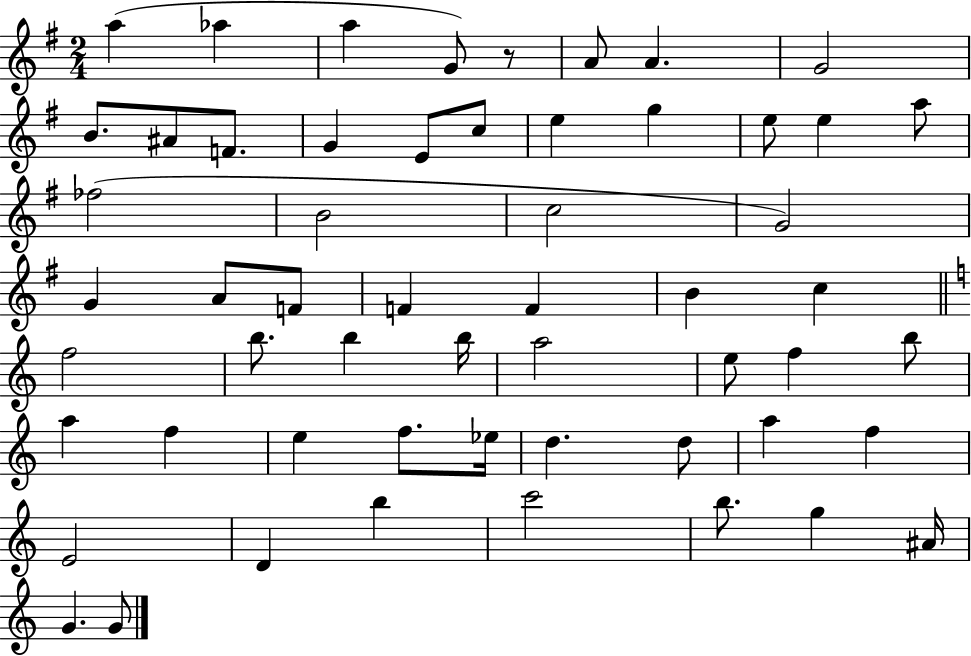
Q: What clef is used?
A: treble